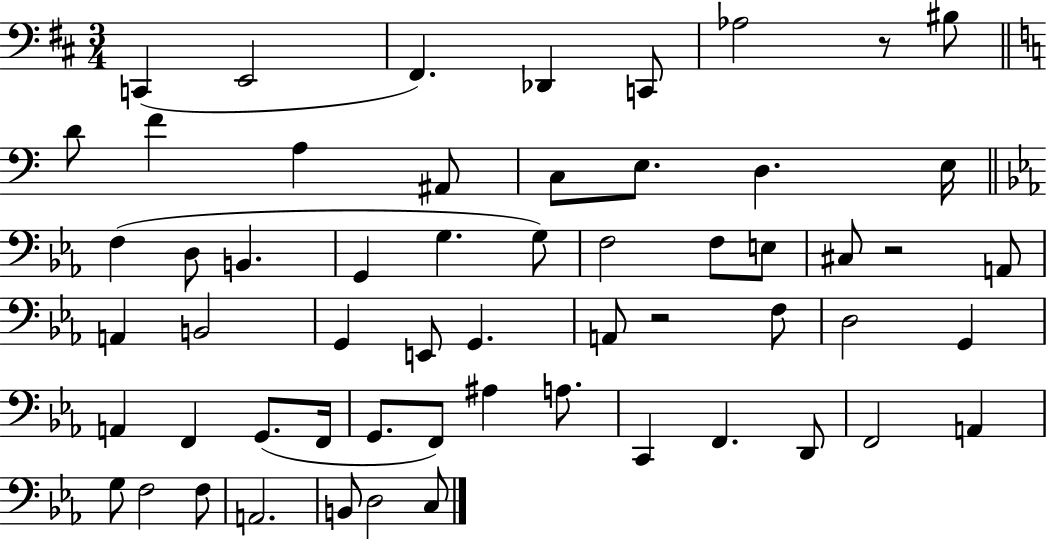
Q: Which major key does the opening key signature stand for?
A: D major